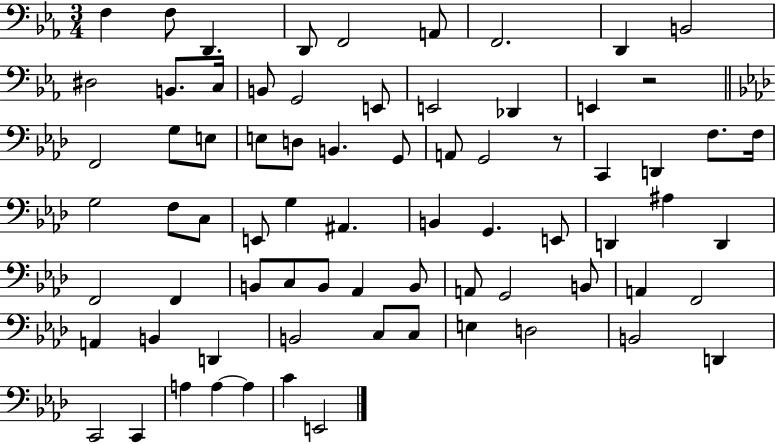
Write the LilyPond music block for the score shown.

{
  \clef bass
  \numericTimeSignature
  \time 3/4
  \key ees \major
  f4 f8 d,4. | d,8 f,2 a,8 | f,2. | d,4 b,2 | \break dis2 b,8. c16 | b,8 g,2 e,8 | e,2 des,4 | e,4 r2 | \break \bar "||" \break \key f \minor f,2 g8 e8 | e8 d8 b,4. g,8 | a,8 g,2 r8 | c,4 d,4 f8. f16 | \break g2 f8 c8 | e,8 g4 ais,4. | b,4 g,4. e,8 | d,4 ais4 d,4 | \break f,2 f,4 | b,8 c8 b,8 aes,4 b,8 | a,8 g,2 b,8 | a,4 f,2 | \break a,4 b,4 d,4 | b,2 c8 c8 | e4 d2 | b,2 d,4 | \break c,2 c,4 | a4 a4~ a4 | c'4 e,2 | \bar "|."
}